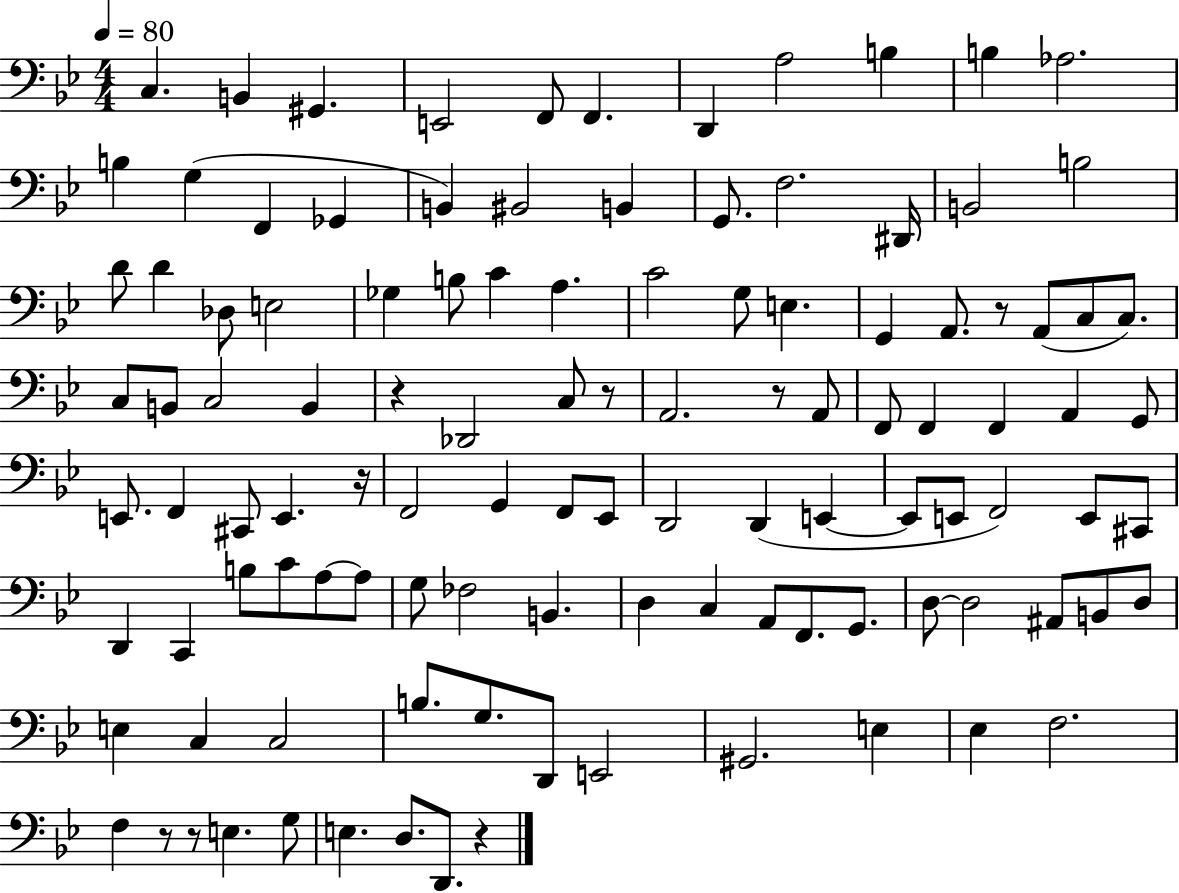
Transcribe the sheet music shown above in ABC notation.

X:1
T:
M:4/4
L:1/8
Q:1/4=80
K:Bb clef=bass
C,3 =B,,2 ^G,,3 | =E,,4 F,, F,,3 | D,,2 A,4 =B,2 | =B,2 _A,6 |
=B,2 (G,2 F,,2 _G,,2 | =B,,2) ^B,,4 =B,,2 | G,,3/2 F,6 ^D,,/2 | =B,,4 =B,4 |
D D2 _D, =E,4 | _G,2 =B, C2 A,3 | C4 G, =E,3 | G,,2 A,,3/2 z (A,, C, C,3/2) |
C, =B,, C,4 =B,,2 | z2 _D,,4 C, z | A,,6 z A,, | F,, F,,2 F,,2 A,,2 G,, |
=E,,3/2 F,,2 ^C,, =E,,3 z/2 | F,,4 G,,2 F,, E,, | D,,4 (D,,2 =E,,2- | =E,, =E,, F,,4) =E,, ^C,, |
D,,2 C,,2 =B, C A,- A, | G, _F,4 =B,,3 | D,2 C,2 A,, F,,3/2 G,,3/2 | D,- D,4 ^A,, =B,, D, |
=E,2 C,2 C,4 | =B,3/2 G,3/2 D,, =E,,4 | ^G,,6 =E,2 | E,2 F,6 |
F,2 z z =E,3 G, | =E,3 D,3/2 D,,3/2 z2 |]